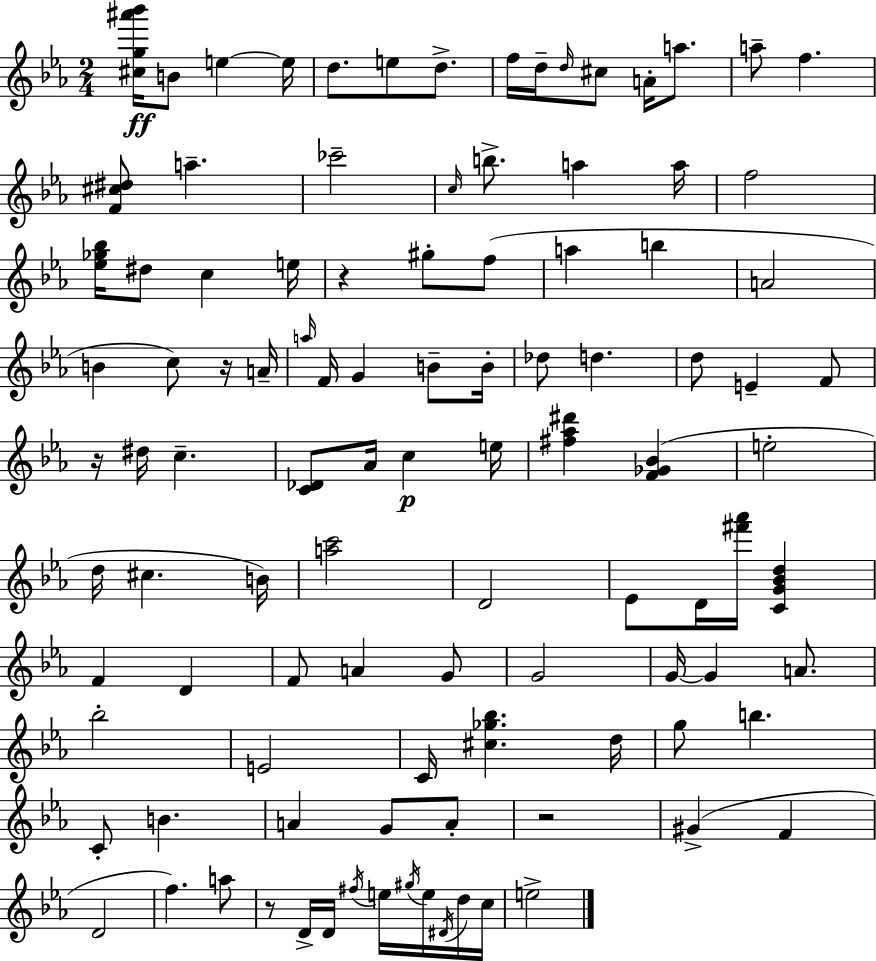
[C#5,G5,A#6,Bb6]/s B4/e E5/q E5/s D5/e. E5/e D5/e. F5/s D5/s {D5/s} C#5/e A4/s A5/e. A5/e F5/q. [F4,C#5,D#5]/e A5/q. Cb6/h {C5/s} B5/e. A5/q A5/s F5/h [Eb5,Gb5,Bb5]/s D#5/e C5/q E5/s R/q G#5/e F5/e A5/q B5/q A4/h B4/q C5/e R/s A4/s {A5/s} F4/s G4/q B4/e B4/s Db5/e D5/q. D5/e E4/q F4/e R/s D#5/s C5/q. [C4,Db4]/e Ab4/s C5/q E5/s [F#5,Ab5,D#6]/q [F4,Gb4,Bb4]/q E5/h D5/s C#5/q. B4/s [A5,C6]/h D4/h Eb4/e D4/s [F#6,Ab6]/s [C4,G4,Bb4,D5]/q F4/q D4/q F4/e A4/q G4/e G4/h G4/s G4/q A4/e. Bb5/h E4/h C4/s [C#5,Gb5,Bb5]/q. D5/s G5/e B5/q. C4/e B4/q. A4/q G4/e A4/e R/h G#4/q F4/q D4/h F5/q. A5/e R/e D4/s D4/s {F#5/s} E5/s {G#5/s} E5/s {D#4/s} D5/s C5/s E5/h